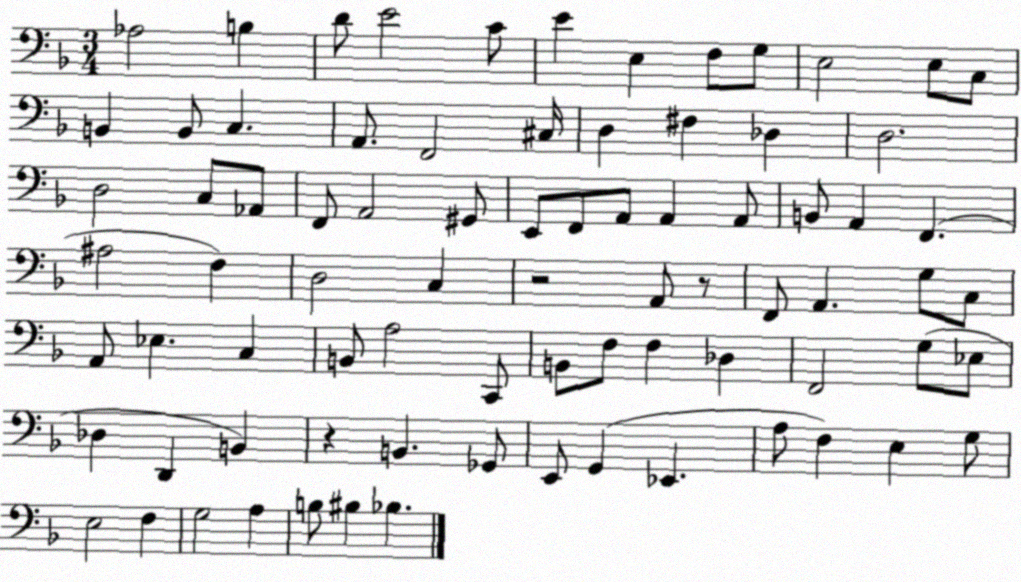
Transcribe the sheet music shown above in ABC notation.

X:1
T:
M:3/4
L:1/8
K:F clef=bass
_A,4 =B,2 | D E4 C | E2 E,2 F, G, | E,4 E, C, |
=B,,2 =B,, C,3 | A,,3/2 F,,4 ^C,/2 | D,2 ^F,2 _D,2 | D,6 |
D,4 C, _A,, | F,, A,,4 ^G,, | E,, F,, A,, A,,2 A,, | =B,, A,,2 (F,,3 |
^A,4 F,2) | D,4 C,2 | z4 A,, z | F,, A,,3 G, C, |
A,, _E,3 C,2 | =B,, A,4 C,, | =B,, F, F,2 _D,2 | F,,4 (G, _E, |
_D,2 =D,,2 =B,,2) | z2 =B,,3 _G,, | E,, (G,,2 _E,,3 | A, F,2) E,2 G, |
E,4 F,2 | G,4 A,2 | =B, ^B,2 _B,3 |]